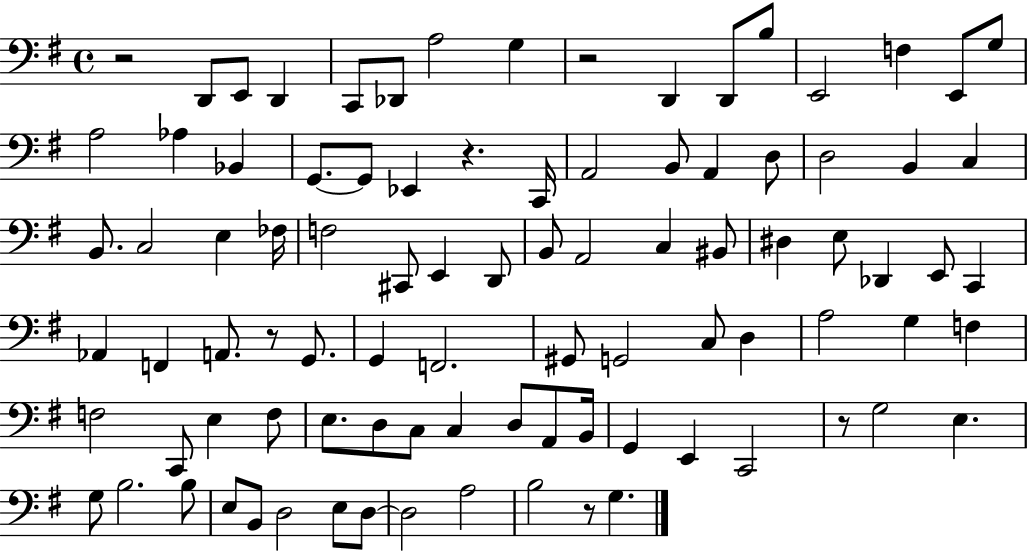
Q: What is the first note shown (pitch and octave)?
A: D2